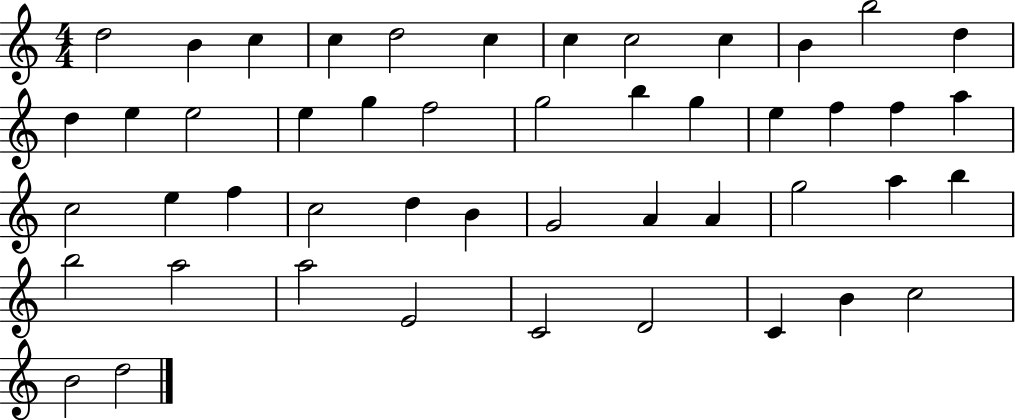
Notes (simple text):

D5/h B4/q C5/q C5/q D5/h C5/q C5/q C5/h C5/q B4/q B5/h D5/q D5/q E5/q E5/h E5/q G5/q F5/h G5/h B5/q G5/q E5/q F5/q F5/q A5/q C5/h E5/q F5/q C5/h D5/q B4/q G4/h A4/q A4/q G5/h A5/q B5/q B5/h A5/h A5/h E4/h C4/h D4/h C4/q B4/q C5/h B4/h D5/h